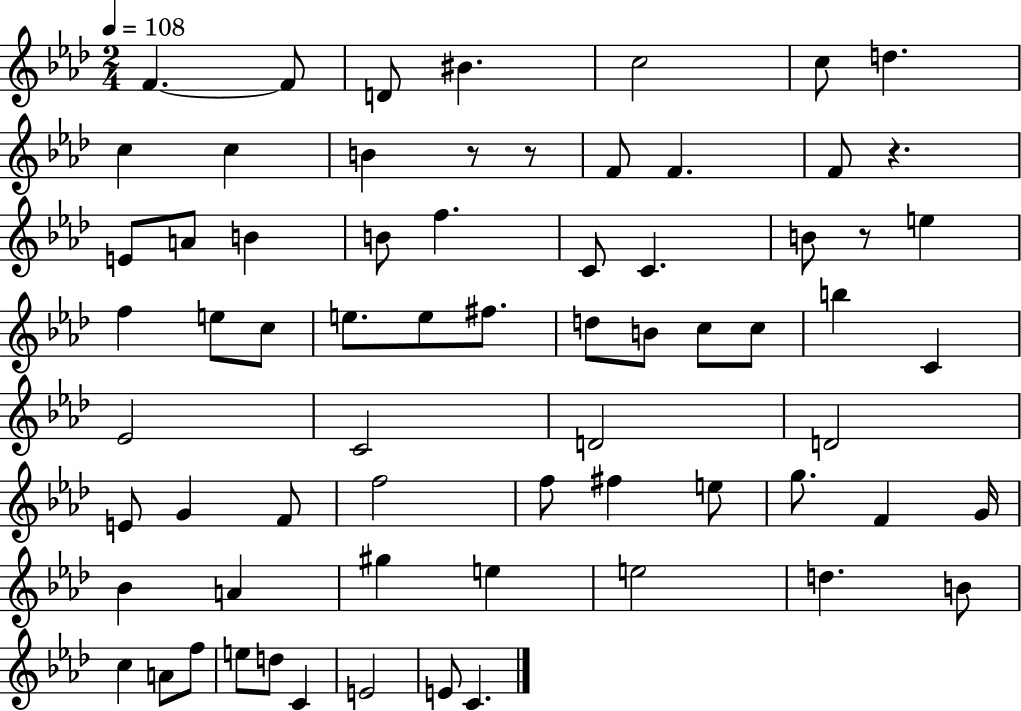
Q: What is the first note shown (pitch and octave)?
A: F4